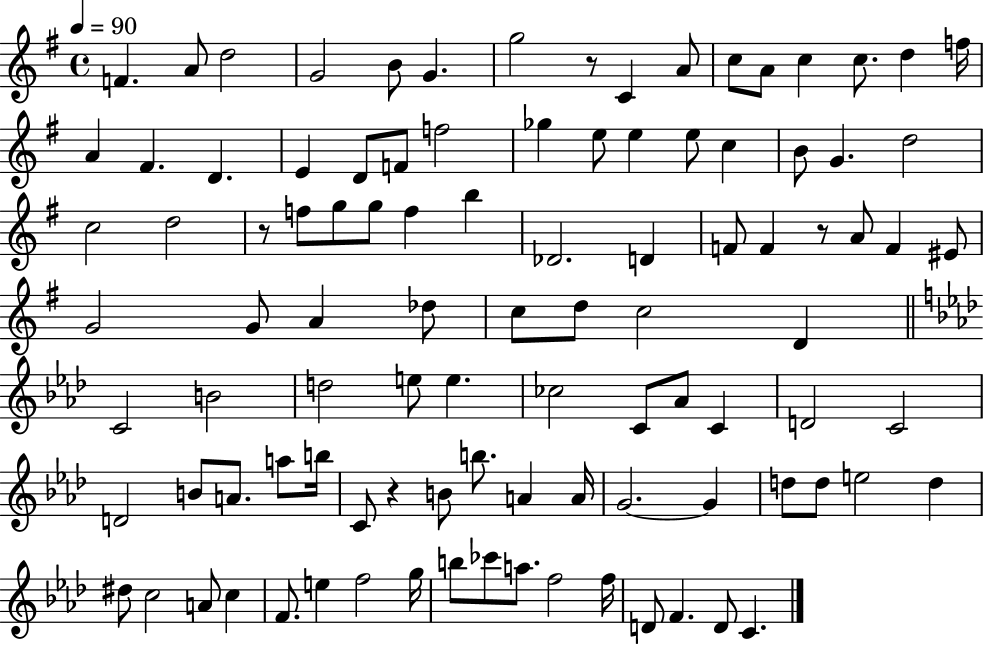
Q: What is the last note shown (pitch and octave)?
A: C4